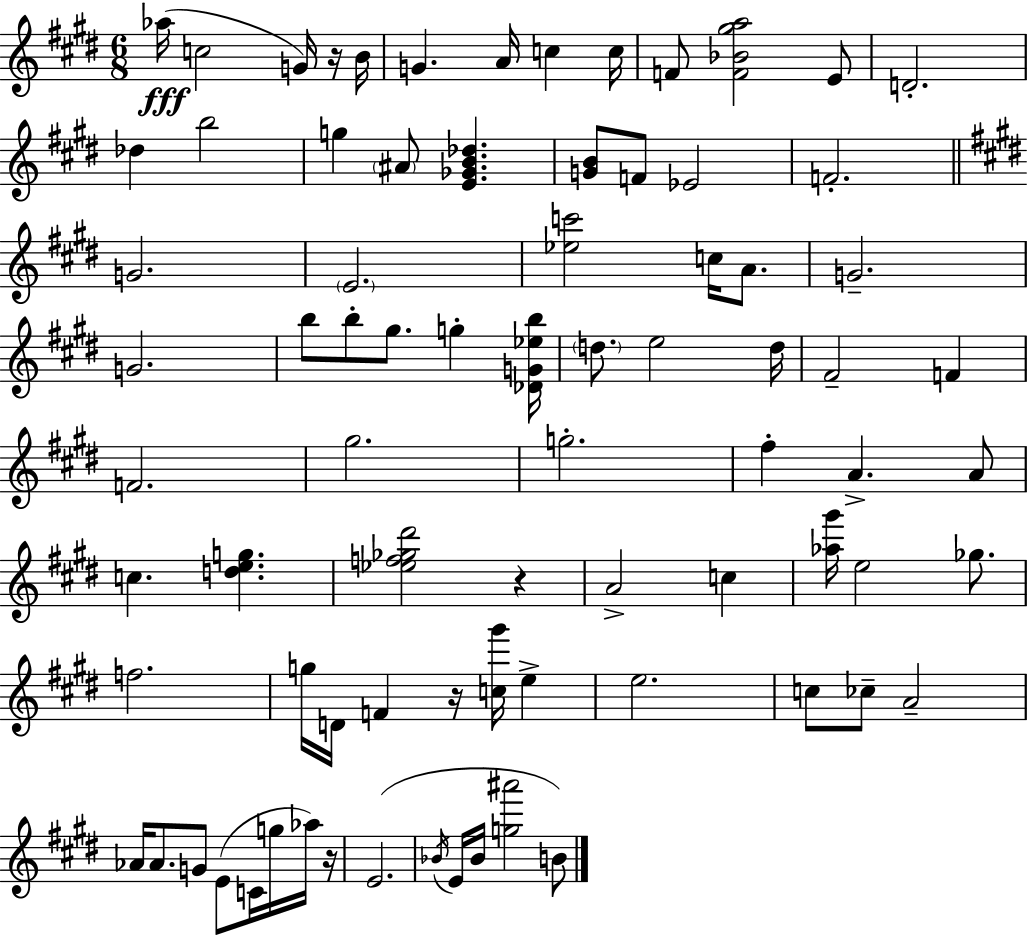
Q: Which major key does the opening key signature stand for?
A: E major